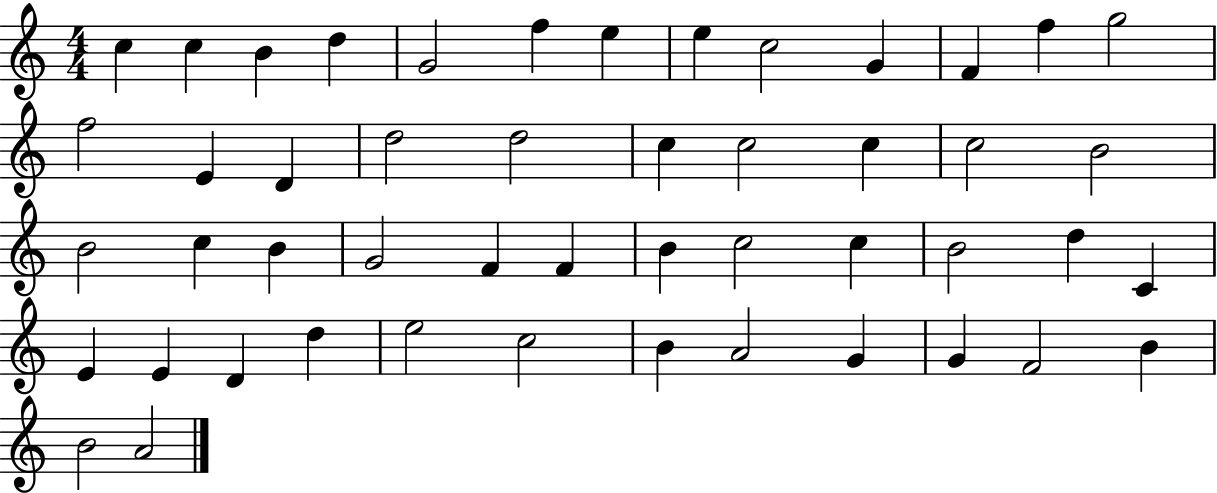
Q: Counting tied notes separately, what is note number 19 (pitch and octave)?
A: C5